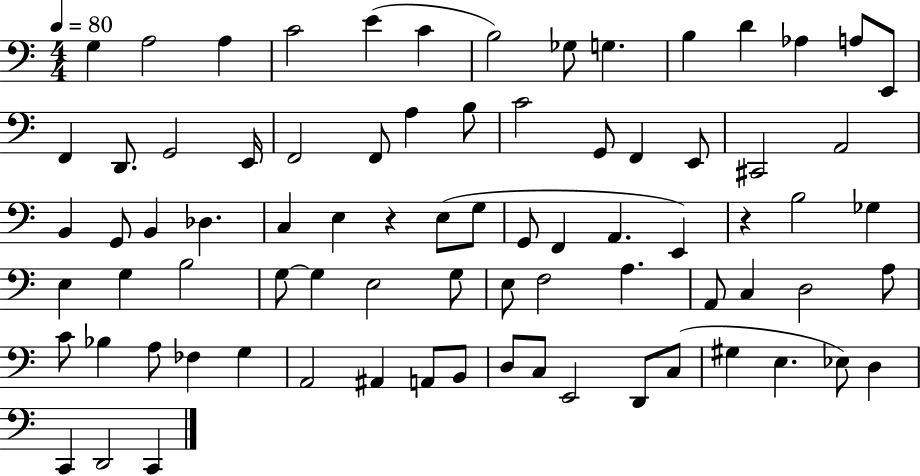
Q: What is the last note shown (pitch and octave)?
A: C2